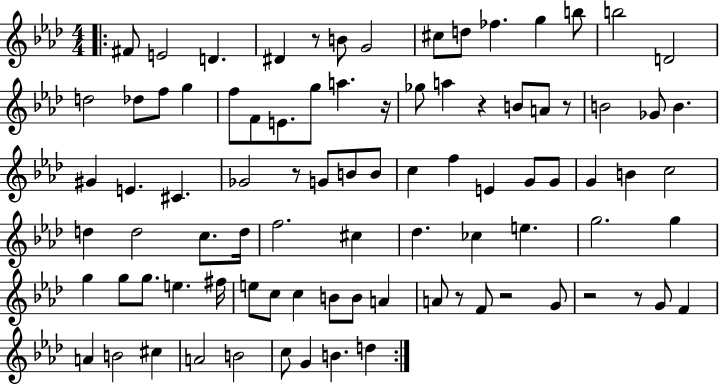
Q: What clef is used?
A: treble